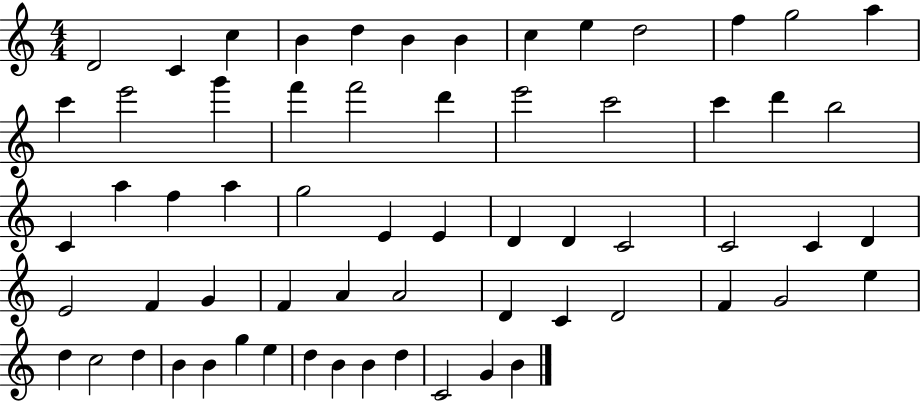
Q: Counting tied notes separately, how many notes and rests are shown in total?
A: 63